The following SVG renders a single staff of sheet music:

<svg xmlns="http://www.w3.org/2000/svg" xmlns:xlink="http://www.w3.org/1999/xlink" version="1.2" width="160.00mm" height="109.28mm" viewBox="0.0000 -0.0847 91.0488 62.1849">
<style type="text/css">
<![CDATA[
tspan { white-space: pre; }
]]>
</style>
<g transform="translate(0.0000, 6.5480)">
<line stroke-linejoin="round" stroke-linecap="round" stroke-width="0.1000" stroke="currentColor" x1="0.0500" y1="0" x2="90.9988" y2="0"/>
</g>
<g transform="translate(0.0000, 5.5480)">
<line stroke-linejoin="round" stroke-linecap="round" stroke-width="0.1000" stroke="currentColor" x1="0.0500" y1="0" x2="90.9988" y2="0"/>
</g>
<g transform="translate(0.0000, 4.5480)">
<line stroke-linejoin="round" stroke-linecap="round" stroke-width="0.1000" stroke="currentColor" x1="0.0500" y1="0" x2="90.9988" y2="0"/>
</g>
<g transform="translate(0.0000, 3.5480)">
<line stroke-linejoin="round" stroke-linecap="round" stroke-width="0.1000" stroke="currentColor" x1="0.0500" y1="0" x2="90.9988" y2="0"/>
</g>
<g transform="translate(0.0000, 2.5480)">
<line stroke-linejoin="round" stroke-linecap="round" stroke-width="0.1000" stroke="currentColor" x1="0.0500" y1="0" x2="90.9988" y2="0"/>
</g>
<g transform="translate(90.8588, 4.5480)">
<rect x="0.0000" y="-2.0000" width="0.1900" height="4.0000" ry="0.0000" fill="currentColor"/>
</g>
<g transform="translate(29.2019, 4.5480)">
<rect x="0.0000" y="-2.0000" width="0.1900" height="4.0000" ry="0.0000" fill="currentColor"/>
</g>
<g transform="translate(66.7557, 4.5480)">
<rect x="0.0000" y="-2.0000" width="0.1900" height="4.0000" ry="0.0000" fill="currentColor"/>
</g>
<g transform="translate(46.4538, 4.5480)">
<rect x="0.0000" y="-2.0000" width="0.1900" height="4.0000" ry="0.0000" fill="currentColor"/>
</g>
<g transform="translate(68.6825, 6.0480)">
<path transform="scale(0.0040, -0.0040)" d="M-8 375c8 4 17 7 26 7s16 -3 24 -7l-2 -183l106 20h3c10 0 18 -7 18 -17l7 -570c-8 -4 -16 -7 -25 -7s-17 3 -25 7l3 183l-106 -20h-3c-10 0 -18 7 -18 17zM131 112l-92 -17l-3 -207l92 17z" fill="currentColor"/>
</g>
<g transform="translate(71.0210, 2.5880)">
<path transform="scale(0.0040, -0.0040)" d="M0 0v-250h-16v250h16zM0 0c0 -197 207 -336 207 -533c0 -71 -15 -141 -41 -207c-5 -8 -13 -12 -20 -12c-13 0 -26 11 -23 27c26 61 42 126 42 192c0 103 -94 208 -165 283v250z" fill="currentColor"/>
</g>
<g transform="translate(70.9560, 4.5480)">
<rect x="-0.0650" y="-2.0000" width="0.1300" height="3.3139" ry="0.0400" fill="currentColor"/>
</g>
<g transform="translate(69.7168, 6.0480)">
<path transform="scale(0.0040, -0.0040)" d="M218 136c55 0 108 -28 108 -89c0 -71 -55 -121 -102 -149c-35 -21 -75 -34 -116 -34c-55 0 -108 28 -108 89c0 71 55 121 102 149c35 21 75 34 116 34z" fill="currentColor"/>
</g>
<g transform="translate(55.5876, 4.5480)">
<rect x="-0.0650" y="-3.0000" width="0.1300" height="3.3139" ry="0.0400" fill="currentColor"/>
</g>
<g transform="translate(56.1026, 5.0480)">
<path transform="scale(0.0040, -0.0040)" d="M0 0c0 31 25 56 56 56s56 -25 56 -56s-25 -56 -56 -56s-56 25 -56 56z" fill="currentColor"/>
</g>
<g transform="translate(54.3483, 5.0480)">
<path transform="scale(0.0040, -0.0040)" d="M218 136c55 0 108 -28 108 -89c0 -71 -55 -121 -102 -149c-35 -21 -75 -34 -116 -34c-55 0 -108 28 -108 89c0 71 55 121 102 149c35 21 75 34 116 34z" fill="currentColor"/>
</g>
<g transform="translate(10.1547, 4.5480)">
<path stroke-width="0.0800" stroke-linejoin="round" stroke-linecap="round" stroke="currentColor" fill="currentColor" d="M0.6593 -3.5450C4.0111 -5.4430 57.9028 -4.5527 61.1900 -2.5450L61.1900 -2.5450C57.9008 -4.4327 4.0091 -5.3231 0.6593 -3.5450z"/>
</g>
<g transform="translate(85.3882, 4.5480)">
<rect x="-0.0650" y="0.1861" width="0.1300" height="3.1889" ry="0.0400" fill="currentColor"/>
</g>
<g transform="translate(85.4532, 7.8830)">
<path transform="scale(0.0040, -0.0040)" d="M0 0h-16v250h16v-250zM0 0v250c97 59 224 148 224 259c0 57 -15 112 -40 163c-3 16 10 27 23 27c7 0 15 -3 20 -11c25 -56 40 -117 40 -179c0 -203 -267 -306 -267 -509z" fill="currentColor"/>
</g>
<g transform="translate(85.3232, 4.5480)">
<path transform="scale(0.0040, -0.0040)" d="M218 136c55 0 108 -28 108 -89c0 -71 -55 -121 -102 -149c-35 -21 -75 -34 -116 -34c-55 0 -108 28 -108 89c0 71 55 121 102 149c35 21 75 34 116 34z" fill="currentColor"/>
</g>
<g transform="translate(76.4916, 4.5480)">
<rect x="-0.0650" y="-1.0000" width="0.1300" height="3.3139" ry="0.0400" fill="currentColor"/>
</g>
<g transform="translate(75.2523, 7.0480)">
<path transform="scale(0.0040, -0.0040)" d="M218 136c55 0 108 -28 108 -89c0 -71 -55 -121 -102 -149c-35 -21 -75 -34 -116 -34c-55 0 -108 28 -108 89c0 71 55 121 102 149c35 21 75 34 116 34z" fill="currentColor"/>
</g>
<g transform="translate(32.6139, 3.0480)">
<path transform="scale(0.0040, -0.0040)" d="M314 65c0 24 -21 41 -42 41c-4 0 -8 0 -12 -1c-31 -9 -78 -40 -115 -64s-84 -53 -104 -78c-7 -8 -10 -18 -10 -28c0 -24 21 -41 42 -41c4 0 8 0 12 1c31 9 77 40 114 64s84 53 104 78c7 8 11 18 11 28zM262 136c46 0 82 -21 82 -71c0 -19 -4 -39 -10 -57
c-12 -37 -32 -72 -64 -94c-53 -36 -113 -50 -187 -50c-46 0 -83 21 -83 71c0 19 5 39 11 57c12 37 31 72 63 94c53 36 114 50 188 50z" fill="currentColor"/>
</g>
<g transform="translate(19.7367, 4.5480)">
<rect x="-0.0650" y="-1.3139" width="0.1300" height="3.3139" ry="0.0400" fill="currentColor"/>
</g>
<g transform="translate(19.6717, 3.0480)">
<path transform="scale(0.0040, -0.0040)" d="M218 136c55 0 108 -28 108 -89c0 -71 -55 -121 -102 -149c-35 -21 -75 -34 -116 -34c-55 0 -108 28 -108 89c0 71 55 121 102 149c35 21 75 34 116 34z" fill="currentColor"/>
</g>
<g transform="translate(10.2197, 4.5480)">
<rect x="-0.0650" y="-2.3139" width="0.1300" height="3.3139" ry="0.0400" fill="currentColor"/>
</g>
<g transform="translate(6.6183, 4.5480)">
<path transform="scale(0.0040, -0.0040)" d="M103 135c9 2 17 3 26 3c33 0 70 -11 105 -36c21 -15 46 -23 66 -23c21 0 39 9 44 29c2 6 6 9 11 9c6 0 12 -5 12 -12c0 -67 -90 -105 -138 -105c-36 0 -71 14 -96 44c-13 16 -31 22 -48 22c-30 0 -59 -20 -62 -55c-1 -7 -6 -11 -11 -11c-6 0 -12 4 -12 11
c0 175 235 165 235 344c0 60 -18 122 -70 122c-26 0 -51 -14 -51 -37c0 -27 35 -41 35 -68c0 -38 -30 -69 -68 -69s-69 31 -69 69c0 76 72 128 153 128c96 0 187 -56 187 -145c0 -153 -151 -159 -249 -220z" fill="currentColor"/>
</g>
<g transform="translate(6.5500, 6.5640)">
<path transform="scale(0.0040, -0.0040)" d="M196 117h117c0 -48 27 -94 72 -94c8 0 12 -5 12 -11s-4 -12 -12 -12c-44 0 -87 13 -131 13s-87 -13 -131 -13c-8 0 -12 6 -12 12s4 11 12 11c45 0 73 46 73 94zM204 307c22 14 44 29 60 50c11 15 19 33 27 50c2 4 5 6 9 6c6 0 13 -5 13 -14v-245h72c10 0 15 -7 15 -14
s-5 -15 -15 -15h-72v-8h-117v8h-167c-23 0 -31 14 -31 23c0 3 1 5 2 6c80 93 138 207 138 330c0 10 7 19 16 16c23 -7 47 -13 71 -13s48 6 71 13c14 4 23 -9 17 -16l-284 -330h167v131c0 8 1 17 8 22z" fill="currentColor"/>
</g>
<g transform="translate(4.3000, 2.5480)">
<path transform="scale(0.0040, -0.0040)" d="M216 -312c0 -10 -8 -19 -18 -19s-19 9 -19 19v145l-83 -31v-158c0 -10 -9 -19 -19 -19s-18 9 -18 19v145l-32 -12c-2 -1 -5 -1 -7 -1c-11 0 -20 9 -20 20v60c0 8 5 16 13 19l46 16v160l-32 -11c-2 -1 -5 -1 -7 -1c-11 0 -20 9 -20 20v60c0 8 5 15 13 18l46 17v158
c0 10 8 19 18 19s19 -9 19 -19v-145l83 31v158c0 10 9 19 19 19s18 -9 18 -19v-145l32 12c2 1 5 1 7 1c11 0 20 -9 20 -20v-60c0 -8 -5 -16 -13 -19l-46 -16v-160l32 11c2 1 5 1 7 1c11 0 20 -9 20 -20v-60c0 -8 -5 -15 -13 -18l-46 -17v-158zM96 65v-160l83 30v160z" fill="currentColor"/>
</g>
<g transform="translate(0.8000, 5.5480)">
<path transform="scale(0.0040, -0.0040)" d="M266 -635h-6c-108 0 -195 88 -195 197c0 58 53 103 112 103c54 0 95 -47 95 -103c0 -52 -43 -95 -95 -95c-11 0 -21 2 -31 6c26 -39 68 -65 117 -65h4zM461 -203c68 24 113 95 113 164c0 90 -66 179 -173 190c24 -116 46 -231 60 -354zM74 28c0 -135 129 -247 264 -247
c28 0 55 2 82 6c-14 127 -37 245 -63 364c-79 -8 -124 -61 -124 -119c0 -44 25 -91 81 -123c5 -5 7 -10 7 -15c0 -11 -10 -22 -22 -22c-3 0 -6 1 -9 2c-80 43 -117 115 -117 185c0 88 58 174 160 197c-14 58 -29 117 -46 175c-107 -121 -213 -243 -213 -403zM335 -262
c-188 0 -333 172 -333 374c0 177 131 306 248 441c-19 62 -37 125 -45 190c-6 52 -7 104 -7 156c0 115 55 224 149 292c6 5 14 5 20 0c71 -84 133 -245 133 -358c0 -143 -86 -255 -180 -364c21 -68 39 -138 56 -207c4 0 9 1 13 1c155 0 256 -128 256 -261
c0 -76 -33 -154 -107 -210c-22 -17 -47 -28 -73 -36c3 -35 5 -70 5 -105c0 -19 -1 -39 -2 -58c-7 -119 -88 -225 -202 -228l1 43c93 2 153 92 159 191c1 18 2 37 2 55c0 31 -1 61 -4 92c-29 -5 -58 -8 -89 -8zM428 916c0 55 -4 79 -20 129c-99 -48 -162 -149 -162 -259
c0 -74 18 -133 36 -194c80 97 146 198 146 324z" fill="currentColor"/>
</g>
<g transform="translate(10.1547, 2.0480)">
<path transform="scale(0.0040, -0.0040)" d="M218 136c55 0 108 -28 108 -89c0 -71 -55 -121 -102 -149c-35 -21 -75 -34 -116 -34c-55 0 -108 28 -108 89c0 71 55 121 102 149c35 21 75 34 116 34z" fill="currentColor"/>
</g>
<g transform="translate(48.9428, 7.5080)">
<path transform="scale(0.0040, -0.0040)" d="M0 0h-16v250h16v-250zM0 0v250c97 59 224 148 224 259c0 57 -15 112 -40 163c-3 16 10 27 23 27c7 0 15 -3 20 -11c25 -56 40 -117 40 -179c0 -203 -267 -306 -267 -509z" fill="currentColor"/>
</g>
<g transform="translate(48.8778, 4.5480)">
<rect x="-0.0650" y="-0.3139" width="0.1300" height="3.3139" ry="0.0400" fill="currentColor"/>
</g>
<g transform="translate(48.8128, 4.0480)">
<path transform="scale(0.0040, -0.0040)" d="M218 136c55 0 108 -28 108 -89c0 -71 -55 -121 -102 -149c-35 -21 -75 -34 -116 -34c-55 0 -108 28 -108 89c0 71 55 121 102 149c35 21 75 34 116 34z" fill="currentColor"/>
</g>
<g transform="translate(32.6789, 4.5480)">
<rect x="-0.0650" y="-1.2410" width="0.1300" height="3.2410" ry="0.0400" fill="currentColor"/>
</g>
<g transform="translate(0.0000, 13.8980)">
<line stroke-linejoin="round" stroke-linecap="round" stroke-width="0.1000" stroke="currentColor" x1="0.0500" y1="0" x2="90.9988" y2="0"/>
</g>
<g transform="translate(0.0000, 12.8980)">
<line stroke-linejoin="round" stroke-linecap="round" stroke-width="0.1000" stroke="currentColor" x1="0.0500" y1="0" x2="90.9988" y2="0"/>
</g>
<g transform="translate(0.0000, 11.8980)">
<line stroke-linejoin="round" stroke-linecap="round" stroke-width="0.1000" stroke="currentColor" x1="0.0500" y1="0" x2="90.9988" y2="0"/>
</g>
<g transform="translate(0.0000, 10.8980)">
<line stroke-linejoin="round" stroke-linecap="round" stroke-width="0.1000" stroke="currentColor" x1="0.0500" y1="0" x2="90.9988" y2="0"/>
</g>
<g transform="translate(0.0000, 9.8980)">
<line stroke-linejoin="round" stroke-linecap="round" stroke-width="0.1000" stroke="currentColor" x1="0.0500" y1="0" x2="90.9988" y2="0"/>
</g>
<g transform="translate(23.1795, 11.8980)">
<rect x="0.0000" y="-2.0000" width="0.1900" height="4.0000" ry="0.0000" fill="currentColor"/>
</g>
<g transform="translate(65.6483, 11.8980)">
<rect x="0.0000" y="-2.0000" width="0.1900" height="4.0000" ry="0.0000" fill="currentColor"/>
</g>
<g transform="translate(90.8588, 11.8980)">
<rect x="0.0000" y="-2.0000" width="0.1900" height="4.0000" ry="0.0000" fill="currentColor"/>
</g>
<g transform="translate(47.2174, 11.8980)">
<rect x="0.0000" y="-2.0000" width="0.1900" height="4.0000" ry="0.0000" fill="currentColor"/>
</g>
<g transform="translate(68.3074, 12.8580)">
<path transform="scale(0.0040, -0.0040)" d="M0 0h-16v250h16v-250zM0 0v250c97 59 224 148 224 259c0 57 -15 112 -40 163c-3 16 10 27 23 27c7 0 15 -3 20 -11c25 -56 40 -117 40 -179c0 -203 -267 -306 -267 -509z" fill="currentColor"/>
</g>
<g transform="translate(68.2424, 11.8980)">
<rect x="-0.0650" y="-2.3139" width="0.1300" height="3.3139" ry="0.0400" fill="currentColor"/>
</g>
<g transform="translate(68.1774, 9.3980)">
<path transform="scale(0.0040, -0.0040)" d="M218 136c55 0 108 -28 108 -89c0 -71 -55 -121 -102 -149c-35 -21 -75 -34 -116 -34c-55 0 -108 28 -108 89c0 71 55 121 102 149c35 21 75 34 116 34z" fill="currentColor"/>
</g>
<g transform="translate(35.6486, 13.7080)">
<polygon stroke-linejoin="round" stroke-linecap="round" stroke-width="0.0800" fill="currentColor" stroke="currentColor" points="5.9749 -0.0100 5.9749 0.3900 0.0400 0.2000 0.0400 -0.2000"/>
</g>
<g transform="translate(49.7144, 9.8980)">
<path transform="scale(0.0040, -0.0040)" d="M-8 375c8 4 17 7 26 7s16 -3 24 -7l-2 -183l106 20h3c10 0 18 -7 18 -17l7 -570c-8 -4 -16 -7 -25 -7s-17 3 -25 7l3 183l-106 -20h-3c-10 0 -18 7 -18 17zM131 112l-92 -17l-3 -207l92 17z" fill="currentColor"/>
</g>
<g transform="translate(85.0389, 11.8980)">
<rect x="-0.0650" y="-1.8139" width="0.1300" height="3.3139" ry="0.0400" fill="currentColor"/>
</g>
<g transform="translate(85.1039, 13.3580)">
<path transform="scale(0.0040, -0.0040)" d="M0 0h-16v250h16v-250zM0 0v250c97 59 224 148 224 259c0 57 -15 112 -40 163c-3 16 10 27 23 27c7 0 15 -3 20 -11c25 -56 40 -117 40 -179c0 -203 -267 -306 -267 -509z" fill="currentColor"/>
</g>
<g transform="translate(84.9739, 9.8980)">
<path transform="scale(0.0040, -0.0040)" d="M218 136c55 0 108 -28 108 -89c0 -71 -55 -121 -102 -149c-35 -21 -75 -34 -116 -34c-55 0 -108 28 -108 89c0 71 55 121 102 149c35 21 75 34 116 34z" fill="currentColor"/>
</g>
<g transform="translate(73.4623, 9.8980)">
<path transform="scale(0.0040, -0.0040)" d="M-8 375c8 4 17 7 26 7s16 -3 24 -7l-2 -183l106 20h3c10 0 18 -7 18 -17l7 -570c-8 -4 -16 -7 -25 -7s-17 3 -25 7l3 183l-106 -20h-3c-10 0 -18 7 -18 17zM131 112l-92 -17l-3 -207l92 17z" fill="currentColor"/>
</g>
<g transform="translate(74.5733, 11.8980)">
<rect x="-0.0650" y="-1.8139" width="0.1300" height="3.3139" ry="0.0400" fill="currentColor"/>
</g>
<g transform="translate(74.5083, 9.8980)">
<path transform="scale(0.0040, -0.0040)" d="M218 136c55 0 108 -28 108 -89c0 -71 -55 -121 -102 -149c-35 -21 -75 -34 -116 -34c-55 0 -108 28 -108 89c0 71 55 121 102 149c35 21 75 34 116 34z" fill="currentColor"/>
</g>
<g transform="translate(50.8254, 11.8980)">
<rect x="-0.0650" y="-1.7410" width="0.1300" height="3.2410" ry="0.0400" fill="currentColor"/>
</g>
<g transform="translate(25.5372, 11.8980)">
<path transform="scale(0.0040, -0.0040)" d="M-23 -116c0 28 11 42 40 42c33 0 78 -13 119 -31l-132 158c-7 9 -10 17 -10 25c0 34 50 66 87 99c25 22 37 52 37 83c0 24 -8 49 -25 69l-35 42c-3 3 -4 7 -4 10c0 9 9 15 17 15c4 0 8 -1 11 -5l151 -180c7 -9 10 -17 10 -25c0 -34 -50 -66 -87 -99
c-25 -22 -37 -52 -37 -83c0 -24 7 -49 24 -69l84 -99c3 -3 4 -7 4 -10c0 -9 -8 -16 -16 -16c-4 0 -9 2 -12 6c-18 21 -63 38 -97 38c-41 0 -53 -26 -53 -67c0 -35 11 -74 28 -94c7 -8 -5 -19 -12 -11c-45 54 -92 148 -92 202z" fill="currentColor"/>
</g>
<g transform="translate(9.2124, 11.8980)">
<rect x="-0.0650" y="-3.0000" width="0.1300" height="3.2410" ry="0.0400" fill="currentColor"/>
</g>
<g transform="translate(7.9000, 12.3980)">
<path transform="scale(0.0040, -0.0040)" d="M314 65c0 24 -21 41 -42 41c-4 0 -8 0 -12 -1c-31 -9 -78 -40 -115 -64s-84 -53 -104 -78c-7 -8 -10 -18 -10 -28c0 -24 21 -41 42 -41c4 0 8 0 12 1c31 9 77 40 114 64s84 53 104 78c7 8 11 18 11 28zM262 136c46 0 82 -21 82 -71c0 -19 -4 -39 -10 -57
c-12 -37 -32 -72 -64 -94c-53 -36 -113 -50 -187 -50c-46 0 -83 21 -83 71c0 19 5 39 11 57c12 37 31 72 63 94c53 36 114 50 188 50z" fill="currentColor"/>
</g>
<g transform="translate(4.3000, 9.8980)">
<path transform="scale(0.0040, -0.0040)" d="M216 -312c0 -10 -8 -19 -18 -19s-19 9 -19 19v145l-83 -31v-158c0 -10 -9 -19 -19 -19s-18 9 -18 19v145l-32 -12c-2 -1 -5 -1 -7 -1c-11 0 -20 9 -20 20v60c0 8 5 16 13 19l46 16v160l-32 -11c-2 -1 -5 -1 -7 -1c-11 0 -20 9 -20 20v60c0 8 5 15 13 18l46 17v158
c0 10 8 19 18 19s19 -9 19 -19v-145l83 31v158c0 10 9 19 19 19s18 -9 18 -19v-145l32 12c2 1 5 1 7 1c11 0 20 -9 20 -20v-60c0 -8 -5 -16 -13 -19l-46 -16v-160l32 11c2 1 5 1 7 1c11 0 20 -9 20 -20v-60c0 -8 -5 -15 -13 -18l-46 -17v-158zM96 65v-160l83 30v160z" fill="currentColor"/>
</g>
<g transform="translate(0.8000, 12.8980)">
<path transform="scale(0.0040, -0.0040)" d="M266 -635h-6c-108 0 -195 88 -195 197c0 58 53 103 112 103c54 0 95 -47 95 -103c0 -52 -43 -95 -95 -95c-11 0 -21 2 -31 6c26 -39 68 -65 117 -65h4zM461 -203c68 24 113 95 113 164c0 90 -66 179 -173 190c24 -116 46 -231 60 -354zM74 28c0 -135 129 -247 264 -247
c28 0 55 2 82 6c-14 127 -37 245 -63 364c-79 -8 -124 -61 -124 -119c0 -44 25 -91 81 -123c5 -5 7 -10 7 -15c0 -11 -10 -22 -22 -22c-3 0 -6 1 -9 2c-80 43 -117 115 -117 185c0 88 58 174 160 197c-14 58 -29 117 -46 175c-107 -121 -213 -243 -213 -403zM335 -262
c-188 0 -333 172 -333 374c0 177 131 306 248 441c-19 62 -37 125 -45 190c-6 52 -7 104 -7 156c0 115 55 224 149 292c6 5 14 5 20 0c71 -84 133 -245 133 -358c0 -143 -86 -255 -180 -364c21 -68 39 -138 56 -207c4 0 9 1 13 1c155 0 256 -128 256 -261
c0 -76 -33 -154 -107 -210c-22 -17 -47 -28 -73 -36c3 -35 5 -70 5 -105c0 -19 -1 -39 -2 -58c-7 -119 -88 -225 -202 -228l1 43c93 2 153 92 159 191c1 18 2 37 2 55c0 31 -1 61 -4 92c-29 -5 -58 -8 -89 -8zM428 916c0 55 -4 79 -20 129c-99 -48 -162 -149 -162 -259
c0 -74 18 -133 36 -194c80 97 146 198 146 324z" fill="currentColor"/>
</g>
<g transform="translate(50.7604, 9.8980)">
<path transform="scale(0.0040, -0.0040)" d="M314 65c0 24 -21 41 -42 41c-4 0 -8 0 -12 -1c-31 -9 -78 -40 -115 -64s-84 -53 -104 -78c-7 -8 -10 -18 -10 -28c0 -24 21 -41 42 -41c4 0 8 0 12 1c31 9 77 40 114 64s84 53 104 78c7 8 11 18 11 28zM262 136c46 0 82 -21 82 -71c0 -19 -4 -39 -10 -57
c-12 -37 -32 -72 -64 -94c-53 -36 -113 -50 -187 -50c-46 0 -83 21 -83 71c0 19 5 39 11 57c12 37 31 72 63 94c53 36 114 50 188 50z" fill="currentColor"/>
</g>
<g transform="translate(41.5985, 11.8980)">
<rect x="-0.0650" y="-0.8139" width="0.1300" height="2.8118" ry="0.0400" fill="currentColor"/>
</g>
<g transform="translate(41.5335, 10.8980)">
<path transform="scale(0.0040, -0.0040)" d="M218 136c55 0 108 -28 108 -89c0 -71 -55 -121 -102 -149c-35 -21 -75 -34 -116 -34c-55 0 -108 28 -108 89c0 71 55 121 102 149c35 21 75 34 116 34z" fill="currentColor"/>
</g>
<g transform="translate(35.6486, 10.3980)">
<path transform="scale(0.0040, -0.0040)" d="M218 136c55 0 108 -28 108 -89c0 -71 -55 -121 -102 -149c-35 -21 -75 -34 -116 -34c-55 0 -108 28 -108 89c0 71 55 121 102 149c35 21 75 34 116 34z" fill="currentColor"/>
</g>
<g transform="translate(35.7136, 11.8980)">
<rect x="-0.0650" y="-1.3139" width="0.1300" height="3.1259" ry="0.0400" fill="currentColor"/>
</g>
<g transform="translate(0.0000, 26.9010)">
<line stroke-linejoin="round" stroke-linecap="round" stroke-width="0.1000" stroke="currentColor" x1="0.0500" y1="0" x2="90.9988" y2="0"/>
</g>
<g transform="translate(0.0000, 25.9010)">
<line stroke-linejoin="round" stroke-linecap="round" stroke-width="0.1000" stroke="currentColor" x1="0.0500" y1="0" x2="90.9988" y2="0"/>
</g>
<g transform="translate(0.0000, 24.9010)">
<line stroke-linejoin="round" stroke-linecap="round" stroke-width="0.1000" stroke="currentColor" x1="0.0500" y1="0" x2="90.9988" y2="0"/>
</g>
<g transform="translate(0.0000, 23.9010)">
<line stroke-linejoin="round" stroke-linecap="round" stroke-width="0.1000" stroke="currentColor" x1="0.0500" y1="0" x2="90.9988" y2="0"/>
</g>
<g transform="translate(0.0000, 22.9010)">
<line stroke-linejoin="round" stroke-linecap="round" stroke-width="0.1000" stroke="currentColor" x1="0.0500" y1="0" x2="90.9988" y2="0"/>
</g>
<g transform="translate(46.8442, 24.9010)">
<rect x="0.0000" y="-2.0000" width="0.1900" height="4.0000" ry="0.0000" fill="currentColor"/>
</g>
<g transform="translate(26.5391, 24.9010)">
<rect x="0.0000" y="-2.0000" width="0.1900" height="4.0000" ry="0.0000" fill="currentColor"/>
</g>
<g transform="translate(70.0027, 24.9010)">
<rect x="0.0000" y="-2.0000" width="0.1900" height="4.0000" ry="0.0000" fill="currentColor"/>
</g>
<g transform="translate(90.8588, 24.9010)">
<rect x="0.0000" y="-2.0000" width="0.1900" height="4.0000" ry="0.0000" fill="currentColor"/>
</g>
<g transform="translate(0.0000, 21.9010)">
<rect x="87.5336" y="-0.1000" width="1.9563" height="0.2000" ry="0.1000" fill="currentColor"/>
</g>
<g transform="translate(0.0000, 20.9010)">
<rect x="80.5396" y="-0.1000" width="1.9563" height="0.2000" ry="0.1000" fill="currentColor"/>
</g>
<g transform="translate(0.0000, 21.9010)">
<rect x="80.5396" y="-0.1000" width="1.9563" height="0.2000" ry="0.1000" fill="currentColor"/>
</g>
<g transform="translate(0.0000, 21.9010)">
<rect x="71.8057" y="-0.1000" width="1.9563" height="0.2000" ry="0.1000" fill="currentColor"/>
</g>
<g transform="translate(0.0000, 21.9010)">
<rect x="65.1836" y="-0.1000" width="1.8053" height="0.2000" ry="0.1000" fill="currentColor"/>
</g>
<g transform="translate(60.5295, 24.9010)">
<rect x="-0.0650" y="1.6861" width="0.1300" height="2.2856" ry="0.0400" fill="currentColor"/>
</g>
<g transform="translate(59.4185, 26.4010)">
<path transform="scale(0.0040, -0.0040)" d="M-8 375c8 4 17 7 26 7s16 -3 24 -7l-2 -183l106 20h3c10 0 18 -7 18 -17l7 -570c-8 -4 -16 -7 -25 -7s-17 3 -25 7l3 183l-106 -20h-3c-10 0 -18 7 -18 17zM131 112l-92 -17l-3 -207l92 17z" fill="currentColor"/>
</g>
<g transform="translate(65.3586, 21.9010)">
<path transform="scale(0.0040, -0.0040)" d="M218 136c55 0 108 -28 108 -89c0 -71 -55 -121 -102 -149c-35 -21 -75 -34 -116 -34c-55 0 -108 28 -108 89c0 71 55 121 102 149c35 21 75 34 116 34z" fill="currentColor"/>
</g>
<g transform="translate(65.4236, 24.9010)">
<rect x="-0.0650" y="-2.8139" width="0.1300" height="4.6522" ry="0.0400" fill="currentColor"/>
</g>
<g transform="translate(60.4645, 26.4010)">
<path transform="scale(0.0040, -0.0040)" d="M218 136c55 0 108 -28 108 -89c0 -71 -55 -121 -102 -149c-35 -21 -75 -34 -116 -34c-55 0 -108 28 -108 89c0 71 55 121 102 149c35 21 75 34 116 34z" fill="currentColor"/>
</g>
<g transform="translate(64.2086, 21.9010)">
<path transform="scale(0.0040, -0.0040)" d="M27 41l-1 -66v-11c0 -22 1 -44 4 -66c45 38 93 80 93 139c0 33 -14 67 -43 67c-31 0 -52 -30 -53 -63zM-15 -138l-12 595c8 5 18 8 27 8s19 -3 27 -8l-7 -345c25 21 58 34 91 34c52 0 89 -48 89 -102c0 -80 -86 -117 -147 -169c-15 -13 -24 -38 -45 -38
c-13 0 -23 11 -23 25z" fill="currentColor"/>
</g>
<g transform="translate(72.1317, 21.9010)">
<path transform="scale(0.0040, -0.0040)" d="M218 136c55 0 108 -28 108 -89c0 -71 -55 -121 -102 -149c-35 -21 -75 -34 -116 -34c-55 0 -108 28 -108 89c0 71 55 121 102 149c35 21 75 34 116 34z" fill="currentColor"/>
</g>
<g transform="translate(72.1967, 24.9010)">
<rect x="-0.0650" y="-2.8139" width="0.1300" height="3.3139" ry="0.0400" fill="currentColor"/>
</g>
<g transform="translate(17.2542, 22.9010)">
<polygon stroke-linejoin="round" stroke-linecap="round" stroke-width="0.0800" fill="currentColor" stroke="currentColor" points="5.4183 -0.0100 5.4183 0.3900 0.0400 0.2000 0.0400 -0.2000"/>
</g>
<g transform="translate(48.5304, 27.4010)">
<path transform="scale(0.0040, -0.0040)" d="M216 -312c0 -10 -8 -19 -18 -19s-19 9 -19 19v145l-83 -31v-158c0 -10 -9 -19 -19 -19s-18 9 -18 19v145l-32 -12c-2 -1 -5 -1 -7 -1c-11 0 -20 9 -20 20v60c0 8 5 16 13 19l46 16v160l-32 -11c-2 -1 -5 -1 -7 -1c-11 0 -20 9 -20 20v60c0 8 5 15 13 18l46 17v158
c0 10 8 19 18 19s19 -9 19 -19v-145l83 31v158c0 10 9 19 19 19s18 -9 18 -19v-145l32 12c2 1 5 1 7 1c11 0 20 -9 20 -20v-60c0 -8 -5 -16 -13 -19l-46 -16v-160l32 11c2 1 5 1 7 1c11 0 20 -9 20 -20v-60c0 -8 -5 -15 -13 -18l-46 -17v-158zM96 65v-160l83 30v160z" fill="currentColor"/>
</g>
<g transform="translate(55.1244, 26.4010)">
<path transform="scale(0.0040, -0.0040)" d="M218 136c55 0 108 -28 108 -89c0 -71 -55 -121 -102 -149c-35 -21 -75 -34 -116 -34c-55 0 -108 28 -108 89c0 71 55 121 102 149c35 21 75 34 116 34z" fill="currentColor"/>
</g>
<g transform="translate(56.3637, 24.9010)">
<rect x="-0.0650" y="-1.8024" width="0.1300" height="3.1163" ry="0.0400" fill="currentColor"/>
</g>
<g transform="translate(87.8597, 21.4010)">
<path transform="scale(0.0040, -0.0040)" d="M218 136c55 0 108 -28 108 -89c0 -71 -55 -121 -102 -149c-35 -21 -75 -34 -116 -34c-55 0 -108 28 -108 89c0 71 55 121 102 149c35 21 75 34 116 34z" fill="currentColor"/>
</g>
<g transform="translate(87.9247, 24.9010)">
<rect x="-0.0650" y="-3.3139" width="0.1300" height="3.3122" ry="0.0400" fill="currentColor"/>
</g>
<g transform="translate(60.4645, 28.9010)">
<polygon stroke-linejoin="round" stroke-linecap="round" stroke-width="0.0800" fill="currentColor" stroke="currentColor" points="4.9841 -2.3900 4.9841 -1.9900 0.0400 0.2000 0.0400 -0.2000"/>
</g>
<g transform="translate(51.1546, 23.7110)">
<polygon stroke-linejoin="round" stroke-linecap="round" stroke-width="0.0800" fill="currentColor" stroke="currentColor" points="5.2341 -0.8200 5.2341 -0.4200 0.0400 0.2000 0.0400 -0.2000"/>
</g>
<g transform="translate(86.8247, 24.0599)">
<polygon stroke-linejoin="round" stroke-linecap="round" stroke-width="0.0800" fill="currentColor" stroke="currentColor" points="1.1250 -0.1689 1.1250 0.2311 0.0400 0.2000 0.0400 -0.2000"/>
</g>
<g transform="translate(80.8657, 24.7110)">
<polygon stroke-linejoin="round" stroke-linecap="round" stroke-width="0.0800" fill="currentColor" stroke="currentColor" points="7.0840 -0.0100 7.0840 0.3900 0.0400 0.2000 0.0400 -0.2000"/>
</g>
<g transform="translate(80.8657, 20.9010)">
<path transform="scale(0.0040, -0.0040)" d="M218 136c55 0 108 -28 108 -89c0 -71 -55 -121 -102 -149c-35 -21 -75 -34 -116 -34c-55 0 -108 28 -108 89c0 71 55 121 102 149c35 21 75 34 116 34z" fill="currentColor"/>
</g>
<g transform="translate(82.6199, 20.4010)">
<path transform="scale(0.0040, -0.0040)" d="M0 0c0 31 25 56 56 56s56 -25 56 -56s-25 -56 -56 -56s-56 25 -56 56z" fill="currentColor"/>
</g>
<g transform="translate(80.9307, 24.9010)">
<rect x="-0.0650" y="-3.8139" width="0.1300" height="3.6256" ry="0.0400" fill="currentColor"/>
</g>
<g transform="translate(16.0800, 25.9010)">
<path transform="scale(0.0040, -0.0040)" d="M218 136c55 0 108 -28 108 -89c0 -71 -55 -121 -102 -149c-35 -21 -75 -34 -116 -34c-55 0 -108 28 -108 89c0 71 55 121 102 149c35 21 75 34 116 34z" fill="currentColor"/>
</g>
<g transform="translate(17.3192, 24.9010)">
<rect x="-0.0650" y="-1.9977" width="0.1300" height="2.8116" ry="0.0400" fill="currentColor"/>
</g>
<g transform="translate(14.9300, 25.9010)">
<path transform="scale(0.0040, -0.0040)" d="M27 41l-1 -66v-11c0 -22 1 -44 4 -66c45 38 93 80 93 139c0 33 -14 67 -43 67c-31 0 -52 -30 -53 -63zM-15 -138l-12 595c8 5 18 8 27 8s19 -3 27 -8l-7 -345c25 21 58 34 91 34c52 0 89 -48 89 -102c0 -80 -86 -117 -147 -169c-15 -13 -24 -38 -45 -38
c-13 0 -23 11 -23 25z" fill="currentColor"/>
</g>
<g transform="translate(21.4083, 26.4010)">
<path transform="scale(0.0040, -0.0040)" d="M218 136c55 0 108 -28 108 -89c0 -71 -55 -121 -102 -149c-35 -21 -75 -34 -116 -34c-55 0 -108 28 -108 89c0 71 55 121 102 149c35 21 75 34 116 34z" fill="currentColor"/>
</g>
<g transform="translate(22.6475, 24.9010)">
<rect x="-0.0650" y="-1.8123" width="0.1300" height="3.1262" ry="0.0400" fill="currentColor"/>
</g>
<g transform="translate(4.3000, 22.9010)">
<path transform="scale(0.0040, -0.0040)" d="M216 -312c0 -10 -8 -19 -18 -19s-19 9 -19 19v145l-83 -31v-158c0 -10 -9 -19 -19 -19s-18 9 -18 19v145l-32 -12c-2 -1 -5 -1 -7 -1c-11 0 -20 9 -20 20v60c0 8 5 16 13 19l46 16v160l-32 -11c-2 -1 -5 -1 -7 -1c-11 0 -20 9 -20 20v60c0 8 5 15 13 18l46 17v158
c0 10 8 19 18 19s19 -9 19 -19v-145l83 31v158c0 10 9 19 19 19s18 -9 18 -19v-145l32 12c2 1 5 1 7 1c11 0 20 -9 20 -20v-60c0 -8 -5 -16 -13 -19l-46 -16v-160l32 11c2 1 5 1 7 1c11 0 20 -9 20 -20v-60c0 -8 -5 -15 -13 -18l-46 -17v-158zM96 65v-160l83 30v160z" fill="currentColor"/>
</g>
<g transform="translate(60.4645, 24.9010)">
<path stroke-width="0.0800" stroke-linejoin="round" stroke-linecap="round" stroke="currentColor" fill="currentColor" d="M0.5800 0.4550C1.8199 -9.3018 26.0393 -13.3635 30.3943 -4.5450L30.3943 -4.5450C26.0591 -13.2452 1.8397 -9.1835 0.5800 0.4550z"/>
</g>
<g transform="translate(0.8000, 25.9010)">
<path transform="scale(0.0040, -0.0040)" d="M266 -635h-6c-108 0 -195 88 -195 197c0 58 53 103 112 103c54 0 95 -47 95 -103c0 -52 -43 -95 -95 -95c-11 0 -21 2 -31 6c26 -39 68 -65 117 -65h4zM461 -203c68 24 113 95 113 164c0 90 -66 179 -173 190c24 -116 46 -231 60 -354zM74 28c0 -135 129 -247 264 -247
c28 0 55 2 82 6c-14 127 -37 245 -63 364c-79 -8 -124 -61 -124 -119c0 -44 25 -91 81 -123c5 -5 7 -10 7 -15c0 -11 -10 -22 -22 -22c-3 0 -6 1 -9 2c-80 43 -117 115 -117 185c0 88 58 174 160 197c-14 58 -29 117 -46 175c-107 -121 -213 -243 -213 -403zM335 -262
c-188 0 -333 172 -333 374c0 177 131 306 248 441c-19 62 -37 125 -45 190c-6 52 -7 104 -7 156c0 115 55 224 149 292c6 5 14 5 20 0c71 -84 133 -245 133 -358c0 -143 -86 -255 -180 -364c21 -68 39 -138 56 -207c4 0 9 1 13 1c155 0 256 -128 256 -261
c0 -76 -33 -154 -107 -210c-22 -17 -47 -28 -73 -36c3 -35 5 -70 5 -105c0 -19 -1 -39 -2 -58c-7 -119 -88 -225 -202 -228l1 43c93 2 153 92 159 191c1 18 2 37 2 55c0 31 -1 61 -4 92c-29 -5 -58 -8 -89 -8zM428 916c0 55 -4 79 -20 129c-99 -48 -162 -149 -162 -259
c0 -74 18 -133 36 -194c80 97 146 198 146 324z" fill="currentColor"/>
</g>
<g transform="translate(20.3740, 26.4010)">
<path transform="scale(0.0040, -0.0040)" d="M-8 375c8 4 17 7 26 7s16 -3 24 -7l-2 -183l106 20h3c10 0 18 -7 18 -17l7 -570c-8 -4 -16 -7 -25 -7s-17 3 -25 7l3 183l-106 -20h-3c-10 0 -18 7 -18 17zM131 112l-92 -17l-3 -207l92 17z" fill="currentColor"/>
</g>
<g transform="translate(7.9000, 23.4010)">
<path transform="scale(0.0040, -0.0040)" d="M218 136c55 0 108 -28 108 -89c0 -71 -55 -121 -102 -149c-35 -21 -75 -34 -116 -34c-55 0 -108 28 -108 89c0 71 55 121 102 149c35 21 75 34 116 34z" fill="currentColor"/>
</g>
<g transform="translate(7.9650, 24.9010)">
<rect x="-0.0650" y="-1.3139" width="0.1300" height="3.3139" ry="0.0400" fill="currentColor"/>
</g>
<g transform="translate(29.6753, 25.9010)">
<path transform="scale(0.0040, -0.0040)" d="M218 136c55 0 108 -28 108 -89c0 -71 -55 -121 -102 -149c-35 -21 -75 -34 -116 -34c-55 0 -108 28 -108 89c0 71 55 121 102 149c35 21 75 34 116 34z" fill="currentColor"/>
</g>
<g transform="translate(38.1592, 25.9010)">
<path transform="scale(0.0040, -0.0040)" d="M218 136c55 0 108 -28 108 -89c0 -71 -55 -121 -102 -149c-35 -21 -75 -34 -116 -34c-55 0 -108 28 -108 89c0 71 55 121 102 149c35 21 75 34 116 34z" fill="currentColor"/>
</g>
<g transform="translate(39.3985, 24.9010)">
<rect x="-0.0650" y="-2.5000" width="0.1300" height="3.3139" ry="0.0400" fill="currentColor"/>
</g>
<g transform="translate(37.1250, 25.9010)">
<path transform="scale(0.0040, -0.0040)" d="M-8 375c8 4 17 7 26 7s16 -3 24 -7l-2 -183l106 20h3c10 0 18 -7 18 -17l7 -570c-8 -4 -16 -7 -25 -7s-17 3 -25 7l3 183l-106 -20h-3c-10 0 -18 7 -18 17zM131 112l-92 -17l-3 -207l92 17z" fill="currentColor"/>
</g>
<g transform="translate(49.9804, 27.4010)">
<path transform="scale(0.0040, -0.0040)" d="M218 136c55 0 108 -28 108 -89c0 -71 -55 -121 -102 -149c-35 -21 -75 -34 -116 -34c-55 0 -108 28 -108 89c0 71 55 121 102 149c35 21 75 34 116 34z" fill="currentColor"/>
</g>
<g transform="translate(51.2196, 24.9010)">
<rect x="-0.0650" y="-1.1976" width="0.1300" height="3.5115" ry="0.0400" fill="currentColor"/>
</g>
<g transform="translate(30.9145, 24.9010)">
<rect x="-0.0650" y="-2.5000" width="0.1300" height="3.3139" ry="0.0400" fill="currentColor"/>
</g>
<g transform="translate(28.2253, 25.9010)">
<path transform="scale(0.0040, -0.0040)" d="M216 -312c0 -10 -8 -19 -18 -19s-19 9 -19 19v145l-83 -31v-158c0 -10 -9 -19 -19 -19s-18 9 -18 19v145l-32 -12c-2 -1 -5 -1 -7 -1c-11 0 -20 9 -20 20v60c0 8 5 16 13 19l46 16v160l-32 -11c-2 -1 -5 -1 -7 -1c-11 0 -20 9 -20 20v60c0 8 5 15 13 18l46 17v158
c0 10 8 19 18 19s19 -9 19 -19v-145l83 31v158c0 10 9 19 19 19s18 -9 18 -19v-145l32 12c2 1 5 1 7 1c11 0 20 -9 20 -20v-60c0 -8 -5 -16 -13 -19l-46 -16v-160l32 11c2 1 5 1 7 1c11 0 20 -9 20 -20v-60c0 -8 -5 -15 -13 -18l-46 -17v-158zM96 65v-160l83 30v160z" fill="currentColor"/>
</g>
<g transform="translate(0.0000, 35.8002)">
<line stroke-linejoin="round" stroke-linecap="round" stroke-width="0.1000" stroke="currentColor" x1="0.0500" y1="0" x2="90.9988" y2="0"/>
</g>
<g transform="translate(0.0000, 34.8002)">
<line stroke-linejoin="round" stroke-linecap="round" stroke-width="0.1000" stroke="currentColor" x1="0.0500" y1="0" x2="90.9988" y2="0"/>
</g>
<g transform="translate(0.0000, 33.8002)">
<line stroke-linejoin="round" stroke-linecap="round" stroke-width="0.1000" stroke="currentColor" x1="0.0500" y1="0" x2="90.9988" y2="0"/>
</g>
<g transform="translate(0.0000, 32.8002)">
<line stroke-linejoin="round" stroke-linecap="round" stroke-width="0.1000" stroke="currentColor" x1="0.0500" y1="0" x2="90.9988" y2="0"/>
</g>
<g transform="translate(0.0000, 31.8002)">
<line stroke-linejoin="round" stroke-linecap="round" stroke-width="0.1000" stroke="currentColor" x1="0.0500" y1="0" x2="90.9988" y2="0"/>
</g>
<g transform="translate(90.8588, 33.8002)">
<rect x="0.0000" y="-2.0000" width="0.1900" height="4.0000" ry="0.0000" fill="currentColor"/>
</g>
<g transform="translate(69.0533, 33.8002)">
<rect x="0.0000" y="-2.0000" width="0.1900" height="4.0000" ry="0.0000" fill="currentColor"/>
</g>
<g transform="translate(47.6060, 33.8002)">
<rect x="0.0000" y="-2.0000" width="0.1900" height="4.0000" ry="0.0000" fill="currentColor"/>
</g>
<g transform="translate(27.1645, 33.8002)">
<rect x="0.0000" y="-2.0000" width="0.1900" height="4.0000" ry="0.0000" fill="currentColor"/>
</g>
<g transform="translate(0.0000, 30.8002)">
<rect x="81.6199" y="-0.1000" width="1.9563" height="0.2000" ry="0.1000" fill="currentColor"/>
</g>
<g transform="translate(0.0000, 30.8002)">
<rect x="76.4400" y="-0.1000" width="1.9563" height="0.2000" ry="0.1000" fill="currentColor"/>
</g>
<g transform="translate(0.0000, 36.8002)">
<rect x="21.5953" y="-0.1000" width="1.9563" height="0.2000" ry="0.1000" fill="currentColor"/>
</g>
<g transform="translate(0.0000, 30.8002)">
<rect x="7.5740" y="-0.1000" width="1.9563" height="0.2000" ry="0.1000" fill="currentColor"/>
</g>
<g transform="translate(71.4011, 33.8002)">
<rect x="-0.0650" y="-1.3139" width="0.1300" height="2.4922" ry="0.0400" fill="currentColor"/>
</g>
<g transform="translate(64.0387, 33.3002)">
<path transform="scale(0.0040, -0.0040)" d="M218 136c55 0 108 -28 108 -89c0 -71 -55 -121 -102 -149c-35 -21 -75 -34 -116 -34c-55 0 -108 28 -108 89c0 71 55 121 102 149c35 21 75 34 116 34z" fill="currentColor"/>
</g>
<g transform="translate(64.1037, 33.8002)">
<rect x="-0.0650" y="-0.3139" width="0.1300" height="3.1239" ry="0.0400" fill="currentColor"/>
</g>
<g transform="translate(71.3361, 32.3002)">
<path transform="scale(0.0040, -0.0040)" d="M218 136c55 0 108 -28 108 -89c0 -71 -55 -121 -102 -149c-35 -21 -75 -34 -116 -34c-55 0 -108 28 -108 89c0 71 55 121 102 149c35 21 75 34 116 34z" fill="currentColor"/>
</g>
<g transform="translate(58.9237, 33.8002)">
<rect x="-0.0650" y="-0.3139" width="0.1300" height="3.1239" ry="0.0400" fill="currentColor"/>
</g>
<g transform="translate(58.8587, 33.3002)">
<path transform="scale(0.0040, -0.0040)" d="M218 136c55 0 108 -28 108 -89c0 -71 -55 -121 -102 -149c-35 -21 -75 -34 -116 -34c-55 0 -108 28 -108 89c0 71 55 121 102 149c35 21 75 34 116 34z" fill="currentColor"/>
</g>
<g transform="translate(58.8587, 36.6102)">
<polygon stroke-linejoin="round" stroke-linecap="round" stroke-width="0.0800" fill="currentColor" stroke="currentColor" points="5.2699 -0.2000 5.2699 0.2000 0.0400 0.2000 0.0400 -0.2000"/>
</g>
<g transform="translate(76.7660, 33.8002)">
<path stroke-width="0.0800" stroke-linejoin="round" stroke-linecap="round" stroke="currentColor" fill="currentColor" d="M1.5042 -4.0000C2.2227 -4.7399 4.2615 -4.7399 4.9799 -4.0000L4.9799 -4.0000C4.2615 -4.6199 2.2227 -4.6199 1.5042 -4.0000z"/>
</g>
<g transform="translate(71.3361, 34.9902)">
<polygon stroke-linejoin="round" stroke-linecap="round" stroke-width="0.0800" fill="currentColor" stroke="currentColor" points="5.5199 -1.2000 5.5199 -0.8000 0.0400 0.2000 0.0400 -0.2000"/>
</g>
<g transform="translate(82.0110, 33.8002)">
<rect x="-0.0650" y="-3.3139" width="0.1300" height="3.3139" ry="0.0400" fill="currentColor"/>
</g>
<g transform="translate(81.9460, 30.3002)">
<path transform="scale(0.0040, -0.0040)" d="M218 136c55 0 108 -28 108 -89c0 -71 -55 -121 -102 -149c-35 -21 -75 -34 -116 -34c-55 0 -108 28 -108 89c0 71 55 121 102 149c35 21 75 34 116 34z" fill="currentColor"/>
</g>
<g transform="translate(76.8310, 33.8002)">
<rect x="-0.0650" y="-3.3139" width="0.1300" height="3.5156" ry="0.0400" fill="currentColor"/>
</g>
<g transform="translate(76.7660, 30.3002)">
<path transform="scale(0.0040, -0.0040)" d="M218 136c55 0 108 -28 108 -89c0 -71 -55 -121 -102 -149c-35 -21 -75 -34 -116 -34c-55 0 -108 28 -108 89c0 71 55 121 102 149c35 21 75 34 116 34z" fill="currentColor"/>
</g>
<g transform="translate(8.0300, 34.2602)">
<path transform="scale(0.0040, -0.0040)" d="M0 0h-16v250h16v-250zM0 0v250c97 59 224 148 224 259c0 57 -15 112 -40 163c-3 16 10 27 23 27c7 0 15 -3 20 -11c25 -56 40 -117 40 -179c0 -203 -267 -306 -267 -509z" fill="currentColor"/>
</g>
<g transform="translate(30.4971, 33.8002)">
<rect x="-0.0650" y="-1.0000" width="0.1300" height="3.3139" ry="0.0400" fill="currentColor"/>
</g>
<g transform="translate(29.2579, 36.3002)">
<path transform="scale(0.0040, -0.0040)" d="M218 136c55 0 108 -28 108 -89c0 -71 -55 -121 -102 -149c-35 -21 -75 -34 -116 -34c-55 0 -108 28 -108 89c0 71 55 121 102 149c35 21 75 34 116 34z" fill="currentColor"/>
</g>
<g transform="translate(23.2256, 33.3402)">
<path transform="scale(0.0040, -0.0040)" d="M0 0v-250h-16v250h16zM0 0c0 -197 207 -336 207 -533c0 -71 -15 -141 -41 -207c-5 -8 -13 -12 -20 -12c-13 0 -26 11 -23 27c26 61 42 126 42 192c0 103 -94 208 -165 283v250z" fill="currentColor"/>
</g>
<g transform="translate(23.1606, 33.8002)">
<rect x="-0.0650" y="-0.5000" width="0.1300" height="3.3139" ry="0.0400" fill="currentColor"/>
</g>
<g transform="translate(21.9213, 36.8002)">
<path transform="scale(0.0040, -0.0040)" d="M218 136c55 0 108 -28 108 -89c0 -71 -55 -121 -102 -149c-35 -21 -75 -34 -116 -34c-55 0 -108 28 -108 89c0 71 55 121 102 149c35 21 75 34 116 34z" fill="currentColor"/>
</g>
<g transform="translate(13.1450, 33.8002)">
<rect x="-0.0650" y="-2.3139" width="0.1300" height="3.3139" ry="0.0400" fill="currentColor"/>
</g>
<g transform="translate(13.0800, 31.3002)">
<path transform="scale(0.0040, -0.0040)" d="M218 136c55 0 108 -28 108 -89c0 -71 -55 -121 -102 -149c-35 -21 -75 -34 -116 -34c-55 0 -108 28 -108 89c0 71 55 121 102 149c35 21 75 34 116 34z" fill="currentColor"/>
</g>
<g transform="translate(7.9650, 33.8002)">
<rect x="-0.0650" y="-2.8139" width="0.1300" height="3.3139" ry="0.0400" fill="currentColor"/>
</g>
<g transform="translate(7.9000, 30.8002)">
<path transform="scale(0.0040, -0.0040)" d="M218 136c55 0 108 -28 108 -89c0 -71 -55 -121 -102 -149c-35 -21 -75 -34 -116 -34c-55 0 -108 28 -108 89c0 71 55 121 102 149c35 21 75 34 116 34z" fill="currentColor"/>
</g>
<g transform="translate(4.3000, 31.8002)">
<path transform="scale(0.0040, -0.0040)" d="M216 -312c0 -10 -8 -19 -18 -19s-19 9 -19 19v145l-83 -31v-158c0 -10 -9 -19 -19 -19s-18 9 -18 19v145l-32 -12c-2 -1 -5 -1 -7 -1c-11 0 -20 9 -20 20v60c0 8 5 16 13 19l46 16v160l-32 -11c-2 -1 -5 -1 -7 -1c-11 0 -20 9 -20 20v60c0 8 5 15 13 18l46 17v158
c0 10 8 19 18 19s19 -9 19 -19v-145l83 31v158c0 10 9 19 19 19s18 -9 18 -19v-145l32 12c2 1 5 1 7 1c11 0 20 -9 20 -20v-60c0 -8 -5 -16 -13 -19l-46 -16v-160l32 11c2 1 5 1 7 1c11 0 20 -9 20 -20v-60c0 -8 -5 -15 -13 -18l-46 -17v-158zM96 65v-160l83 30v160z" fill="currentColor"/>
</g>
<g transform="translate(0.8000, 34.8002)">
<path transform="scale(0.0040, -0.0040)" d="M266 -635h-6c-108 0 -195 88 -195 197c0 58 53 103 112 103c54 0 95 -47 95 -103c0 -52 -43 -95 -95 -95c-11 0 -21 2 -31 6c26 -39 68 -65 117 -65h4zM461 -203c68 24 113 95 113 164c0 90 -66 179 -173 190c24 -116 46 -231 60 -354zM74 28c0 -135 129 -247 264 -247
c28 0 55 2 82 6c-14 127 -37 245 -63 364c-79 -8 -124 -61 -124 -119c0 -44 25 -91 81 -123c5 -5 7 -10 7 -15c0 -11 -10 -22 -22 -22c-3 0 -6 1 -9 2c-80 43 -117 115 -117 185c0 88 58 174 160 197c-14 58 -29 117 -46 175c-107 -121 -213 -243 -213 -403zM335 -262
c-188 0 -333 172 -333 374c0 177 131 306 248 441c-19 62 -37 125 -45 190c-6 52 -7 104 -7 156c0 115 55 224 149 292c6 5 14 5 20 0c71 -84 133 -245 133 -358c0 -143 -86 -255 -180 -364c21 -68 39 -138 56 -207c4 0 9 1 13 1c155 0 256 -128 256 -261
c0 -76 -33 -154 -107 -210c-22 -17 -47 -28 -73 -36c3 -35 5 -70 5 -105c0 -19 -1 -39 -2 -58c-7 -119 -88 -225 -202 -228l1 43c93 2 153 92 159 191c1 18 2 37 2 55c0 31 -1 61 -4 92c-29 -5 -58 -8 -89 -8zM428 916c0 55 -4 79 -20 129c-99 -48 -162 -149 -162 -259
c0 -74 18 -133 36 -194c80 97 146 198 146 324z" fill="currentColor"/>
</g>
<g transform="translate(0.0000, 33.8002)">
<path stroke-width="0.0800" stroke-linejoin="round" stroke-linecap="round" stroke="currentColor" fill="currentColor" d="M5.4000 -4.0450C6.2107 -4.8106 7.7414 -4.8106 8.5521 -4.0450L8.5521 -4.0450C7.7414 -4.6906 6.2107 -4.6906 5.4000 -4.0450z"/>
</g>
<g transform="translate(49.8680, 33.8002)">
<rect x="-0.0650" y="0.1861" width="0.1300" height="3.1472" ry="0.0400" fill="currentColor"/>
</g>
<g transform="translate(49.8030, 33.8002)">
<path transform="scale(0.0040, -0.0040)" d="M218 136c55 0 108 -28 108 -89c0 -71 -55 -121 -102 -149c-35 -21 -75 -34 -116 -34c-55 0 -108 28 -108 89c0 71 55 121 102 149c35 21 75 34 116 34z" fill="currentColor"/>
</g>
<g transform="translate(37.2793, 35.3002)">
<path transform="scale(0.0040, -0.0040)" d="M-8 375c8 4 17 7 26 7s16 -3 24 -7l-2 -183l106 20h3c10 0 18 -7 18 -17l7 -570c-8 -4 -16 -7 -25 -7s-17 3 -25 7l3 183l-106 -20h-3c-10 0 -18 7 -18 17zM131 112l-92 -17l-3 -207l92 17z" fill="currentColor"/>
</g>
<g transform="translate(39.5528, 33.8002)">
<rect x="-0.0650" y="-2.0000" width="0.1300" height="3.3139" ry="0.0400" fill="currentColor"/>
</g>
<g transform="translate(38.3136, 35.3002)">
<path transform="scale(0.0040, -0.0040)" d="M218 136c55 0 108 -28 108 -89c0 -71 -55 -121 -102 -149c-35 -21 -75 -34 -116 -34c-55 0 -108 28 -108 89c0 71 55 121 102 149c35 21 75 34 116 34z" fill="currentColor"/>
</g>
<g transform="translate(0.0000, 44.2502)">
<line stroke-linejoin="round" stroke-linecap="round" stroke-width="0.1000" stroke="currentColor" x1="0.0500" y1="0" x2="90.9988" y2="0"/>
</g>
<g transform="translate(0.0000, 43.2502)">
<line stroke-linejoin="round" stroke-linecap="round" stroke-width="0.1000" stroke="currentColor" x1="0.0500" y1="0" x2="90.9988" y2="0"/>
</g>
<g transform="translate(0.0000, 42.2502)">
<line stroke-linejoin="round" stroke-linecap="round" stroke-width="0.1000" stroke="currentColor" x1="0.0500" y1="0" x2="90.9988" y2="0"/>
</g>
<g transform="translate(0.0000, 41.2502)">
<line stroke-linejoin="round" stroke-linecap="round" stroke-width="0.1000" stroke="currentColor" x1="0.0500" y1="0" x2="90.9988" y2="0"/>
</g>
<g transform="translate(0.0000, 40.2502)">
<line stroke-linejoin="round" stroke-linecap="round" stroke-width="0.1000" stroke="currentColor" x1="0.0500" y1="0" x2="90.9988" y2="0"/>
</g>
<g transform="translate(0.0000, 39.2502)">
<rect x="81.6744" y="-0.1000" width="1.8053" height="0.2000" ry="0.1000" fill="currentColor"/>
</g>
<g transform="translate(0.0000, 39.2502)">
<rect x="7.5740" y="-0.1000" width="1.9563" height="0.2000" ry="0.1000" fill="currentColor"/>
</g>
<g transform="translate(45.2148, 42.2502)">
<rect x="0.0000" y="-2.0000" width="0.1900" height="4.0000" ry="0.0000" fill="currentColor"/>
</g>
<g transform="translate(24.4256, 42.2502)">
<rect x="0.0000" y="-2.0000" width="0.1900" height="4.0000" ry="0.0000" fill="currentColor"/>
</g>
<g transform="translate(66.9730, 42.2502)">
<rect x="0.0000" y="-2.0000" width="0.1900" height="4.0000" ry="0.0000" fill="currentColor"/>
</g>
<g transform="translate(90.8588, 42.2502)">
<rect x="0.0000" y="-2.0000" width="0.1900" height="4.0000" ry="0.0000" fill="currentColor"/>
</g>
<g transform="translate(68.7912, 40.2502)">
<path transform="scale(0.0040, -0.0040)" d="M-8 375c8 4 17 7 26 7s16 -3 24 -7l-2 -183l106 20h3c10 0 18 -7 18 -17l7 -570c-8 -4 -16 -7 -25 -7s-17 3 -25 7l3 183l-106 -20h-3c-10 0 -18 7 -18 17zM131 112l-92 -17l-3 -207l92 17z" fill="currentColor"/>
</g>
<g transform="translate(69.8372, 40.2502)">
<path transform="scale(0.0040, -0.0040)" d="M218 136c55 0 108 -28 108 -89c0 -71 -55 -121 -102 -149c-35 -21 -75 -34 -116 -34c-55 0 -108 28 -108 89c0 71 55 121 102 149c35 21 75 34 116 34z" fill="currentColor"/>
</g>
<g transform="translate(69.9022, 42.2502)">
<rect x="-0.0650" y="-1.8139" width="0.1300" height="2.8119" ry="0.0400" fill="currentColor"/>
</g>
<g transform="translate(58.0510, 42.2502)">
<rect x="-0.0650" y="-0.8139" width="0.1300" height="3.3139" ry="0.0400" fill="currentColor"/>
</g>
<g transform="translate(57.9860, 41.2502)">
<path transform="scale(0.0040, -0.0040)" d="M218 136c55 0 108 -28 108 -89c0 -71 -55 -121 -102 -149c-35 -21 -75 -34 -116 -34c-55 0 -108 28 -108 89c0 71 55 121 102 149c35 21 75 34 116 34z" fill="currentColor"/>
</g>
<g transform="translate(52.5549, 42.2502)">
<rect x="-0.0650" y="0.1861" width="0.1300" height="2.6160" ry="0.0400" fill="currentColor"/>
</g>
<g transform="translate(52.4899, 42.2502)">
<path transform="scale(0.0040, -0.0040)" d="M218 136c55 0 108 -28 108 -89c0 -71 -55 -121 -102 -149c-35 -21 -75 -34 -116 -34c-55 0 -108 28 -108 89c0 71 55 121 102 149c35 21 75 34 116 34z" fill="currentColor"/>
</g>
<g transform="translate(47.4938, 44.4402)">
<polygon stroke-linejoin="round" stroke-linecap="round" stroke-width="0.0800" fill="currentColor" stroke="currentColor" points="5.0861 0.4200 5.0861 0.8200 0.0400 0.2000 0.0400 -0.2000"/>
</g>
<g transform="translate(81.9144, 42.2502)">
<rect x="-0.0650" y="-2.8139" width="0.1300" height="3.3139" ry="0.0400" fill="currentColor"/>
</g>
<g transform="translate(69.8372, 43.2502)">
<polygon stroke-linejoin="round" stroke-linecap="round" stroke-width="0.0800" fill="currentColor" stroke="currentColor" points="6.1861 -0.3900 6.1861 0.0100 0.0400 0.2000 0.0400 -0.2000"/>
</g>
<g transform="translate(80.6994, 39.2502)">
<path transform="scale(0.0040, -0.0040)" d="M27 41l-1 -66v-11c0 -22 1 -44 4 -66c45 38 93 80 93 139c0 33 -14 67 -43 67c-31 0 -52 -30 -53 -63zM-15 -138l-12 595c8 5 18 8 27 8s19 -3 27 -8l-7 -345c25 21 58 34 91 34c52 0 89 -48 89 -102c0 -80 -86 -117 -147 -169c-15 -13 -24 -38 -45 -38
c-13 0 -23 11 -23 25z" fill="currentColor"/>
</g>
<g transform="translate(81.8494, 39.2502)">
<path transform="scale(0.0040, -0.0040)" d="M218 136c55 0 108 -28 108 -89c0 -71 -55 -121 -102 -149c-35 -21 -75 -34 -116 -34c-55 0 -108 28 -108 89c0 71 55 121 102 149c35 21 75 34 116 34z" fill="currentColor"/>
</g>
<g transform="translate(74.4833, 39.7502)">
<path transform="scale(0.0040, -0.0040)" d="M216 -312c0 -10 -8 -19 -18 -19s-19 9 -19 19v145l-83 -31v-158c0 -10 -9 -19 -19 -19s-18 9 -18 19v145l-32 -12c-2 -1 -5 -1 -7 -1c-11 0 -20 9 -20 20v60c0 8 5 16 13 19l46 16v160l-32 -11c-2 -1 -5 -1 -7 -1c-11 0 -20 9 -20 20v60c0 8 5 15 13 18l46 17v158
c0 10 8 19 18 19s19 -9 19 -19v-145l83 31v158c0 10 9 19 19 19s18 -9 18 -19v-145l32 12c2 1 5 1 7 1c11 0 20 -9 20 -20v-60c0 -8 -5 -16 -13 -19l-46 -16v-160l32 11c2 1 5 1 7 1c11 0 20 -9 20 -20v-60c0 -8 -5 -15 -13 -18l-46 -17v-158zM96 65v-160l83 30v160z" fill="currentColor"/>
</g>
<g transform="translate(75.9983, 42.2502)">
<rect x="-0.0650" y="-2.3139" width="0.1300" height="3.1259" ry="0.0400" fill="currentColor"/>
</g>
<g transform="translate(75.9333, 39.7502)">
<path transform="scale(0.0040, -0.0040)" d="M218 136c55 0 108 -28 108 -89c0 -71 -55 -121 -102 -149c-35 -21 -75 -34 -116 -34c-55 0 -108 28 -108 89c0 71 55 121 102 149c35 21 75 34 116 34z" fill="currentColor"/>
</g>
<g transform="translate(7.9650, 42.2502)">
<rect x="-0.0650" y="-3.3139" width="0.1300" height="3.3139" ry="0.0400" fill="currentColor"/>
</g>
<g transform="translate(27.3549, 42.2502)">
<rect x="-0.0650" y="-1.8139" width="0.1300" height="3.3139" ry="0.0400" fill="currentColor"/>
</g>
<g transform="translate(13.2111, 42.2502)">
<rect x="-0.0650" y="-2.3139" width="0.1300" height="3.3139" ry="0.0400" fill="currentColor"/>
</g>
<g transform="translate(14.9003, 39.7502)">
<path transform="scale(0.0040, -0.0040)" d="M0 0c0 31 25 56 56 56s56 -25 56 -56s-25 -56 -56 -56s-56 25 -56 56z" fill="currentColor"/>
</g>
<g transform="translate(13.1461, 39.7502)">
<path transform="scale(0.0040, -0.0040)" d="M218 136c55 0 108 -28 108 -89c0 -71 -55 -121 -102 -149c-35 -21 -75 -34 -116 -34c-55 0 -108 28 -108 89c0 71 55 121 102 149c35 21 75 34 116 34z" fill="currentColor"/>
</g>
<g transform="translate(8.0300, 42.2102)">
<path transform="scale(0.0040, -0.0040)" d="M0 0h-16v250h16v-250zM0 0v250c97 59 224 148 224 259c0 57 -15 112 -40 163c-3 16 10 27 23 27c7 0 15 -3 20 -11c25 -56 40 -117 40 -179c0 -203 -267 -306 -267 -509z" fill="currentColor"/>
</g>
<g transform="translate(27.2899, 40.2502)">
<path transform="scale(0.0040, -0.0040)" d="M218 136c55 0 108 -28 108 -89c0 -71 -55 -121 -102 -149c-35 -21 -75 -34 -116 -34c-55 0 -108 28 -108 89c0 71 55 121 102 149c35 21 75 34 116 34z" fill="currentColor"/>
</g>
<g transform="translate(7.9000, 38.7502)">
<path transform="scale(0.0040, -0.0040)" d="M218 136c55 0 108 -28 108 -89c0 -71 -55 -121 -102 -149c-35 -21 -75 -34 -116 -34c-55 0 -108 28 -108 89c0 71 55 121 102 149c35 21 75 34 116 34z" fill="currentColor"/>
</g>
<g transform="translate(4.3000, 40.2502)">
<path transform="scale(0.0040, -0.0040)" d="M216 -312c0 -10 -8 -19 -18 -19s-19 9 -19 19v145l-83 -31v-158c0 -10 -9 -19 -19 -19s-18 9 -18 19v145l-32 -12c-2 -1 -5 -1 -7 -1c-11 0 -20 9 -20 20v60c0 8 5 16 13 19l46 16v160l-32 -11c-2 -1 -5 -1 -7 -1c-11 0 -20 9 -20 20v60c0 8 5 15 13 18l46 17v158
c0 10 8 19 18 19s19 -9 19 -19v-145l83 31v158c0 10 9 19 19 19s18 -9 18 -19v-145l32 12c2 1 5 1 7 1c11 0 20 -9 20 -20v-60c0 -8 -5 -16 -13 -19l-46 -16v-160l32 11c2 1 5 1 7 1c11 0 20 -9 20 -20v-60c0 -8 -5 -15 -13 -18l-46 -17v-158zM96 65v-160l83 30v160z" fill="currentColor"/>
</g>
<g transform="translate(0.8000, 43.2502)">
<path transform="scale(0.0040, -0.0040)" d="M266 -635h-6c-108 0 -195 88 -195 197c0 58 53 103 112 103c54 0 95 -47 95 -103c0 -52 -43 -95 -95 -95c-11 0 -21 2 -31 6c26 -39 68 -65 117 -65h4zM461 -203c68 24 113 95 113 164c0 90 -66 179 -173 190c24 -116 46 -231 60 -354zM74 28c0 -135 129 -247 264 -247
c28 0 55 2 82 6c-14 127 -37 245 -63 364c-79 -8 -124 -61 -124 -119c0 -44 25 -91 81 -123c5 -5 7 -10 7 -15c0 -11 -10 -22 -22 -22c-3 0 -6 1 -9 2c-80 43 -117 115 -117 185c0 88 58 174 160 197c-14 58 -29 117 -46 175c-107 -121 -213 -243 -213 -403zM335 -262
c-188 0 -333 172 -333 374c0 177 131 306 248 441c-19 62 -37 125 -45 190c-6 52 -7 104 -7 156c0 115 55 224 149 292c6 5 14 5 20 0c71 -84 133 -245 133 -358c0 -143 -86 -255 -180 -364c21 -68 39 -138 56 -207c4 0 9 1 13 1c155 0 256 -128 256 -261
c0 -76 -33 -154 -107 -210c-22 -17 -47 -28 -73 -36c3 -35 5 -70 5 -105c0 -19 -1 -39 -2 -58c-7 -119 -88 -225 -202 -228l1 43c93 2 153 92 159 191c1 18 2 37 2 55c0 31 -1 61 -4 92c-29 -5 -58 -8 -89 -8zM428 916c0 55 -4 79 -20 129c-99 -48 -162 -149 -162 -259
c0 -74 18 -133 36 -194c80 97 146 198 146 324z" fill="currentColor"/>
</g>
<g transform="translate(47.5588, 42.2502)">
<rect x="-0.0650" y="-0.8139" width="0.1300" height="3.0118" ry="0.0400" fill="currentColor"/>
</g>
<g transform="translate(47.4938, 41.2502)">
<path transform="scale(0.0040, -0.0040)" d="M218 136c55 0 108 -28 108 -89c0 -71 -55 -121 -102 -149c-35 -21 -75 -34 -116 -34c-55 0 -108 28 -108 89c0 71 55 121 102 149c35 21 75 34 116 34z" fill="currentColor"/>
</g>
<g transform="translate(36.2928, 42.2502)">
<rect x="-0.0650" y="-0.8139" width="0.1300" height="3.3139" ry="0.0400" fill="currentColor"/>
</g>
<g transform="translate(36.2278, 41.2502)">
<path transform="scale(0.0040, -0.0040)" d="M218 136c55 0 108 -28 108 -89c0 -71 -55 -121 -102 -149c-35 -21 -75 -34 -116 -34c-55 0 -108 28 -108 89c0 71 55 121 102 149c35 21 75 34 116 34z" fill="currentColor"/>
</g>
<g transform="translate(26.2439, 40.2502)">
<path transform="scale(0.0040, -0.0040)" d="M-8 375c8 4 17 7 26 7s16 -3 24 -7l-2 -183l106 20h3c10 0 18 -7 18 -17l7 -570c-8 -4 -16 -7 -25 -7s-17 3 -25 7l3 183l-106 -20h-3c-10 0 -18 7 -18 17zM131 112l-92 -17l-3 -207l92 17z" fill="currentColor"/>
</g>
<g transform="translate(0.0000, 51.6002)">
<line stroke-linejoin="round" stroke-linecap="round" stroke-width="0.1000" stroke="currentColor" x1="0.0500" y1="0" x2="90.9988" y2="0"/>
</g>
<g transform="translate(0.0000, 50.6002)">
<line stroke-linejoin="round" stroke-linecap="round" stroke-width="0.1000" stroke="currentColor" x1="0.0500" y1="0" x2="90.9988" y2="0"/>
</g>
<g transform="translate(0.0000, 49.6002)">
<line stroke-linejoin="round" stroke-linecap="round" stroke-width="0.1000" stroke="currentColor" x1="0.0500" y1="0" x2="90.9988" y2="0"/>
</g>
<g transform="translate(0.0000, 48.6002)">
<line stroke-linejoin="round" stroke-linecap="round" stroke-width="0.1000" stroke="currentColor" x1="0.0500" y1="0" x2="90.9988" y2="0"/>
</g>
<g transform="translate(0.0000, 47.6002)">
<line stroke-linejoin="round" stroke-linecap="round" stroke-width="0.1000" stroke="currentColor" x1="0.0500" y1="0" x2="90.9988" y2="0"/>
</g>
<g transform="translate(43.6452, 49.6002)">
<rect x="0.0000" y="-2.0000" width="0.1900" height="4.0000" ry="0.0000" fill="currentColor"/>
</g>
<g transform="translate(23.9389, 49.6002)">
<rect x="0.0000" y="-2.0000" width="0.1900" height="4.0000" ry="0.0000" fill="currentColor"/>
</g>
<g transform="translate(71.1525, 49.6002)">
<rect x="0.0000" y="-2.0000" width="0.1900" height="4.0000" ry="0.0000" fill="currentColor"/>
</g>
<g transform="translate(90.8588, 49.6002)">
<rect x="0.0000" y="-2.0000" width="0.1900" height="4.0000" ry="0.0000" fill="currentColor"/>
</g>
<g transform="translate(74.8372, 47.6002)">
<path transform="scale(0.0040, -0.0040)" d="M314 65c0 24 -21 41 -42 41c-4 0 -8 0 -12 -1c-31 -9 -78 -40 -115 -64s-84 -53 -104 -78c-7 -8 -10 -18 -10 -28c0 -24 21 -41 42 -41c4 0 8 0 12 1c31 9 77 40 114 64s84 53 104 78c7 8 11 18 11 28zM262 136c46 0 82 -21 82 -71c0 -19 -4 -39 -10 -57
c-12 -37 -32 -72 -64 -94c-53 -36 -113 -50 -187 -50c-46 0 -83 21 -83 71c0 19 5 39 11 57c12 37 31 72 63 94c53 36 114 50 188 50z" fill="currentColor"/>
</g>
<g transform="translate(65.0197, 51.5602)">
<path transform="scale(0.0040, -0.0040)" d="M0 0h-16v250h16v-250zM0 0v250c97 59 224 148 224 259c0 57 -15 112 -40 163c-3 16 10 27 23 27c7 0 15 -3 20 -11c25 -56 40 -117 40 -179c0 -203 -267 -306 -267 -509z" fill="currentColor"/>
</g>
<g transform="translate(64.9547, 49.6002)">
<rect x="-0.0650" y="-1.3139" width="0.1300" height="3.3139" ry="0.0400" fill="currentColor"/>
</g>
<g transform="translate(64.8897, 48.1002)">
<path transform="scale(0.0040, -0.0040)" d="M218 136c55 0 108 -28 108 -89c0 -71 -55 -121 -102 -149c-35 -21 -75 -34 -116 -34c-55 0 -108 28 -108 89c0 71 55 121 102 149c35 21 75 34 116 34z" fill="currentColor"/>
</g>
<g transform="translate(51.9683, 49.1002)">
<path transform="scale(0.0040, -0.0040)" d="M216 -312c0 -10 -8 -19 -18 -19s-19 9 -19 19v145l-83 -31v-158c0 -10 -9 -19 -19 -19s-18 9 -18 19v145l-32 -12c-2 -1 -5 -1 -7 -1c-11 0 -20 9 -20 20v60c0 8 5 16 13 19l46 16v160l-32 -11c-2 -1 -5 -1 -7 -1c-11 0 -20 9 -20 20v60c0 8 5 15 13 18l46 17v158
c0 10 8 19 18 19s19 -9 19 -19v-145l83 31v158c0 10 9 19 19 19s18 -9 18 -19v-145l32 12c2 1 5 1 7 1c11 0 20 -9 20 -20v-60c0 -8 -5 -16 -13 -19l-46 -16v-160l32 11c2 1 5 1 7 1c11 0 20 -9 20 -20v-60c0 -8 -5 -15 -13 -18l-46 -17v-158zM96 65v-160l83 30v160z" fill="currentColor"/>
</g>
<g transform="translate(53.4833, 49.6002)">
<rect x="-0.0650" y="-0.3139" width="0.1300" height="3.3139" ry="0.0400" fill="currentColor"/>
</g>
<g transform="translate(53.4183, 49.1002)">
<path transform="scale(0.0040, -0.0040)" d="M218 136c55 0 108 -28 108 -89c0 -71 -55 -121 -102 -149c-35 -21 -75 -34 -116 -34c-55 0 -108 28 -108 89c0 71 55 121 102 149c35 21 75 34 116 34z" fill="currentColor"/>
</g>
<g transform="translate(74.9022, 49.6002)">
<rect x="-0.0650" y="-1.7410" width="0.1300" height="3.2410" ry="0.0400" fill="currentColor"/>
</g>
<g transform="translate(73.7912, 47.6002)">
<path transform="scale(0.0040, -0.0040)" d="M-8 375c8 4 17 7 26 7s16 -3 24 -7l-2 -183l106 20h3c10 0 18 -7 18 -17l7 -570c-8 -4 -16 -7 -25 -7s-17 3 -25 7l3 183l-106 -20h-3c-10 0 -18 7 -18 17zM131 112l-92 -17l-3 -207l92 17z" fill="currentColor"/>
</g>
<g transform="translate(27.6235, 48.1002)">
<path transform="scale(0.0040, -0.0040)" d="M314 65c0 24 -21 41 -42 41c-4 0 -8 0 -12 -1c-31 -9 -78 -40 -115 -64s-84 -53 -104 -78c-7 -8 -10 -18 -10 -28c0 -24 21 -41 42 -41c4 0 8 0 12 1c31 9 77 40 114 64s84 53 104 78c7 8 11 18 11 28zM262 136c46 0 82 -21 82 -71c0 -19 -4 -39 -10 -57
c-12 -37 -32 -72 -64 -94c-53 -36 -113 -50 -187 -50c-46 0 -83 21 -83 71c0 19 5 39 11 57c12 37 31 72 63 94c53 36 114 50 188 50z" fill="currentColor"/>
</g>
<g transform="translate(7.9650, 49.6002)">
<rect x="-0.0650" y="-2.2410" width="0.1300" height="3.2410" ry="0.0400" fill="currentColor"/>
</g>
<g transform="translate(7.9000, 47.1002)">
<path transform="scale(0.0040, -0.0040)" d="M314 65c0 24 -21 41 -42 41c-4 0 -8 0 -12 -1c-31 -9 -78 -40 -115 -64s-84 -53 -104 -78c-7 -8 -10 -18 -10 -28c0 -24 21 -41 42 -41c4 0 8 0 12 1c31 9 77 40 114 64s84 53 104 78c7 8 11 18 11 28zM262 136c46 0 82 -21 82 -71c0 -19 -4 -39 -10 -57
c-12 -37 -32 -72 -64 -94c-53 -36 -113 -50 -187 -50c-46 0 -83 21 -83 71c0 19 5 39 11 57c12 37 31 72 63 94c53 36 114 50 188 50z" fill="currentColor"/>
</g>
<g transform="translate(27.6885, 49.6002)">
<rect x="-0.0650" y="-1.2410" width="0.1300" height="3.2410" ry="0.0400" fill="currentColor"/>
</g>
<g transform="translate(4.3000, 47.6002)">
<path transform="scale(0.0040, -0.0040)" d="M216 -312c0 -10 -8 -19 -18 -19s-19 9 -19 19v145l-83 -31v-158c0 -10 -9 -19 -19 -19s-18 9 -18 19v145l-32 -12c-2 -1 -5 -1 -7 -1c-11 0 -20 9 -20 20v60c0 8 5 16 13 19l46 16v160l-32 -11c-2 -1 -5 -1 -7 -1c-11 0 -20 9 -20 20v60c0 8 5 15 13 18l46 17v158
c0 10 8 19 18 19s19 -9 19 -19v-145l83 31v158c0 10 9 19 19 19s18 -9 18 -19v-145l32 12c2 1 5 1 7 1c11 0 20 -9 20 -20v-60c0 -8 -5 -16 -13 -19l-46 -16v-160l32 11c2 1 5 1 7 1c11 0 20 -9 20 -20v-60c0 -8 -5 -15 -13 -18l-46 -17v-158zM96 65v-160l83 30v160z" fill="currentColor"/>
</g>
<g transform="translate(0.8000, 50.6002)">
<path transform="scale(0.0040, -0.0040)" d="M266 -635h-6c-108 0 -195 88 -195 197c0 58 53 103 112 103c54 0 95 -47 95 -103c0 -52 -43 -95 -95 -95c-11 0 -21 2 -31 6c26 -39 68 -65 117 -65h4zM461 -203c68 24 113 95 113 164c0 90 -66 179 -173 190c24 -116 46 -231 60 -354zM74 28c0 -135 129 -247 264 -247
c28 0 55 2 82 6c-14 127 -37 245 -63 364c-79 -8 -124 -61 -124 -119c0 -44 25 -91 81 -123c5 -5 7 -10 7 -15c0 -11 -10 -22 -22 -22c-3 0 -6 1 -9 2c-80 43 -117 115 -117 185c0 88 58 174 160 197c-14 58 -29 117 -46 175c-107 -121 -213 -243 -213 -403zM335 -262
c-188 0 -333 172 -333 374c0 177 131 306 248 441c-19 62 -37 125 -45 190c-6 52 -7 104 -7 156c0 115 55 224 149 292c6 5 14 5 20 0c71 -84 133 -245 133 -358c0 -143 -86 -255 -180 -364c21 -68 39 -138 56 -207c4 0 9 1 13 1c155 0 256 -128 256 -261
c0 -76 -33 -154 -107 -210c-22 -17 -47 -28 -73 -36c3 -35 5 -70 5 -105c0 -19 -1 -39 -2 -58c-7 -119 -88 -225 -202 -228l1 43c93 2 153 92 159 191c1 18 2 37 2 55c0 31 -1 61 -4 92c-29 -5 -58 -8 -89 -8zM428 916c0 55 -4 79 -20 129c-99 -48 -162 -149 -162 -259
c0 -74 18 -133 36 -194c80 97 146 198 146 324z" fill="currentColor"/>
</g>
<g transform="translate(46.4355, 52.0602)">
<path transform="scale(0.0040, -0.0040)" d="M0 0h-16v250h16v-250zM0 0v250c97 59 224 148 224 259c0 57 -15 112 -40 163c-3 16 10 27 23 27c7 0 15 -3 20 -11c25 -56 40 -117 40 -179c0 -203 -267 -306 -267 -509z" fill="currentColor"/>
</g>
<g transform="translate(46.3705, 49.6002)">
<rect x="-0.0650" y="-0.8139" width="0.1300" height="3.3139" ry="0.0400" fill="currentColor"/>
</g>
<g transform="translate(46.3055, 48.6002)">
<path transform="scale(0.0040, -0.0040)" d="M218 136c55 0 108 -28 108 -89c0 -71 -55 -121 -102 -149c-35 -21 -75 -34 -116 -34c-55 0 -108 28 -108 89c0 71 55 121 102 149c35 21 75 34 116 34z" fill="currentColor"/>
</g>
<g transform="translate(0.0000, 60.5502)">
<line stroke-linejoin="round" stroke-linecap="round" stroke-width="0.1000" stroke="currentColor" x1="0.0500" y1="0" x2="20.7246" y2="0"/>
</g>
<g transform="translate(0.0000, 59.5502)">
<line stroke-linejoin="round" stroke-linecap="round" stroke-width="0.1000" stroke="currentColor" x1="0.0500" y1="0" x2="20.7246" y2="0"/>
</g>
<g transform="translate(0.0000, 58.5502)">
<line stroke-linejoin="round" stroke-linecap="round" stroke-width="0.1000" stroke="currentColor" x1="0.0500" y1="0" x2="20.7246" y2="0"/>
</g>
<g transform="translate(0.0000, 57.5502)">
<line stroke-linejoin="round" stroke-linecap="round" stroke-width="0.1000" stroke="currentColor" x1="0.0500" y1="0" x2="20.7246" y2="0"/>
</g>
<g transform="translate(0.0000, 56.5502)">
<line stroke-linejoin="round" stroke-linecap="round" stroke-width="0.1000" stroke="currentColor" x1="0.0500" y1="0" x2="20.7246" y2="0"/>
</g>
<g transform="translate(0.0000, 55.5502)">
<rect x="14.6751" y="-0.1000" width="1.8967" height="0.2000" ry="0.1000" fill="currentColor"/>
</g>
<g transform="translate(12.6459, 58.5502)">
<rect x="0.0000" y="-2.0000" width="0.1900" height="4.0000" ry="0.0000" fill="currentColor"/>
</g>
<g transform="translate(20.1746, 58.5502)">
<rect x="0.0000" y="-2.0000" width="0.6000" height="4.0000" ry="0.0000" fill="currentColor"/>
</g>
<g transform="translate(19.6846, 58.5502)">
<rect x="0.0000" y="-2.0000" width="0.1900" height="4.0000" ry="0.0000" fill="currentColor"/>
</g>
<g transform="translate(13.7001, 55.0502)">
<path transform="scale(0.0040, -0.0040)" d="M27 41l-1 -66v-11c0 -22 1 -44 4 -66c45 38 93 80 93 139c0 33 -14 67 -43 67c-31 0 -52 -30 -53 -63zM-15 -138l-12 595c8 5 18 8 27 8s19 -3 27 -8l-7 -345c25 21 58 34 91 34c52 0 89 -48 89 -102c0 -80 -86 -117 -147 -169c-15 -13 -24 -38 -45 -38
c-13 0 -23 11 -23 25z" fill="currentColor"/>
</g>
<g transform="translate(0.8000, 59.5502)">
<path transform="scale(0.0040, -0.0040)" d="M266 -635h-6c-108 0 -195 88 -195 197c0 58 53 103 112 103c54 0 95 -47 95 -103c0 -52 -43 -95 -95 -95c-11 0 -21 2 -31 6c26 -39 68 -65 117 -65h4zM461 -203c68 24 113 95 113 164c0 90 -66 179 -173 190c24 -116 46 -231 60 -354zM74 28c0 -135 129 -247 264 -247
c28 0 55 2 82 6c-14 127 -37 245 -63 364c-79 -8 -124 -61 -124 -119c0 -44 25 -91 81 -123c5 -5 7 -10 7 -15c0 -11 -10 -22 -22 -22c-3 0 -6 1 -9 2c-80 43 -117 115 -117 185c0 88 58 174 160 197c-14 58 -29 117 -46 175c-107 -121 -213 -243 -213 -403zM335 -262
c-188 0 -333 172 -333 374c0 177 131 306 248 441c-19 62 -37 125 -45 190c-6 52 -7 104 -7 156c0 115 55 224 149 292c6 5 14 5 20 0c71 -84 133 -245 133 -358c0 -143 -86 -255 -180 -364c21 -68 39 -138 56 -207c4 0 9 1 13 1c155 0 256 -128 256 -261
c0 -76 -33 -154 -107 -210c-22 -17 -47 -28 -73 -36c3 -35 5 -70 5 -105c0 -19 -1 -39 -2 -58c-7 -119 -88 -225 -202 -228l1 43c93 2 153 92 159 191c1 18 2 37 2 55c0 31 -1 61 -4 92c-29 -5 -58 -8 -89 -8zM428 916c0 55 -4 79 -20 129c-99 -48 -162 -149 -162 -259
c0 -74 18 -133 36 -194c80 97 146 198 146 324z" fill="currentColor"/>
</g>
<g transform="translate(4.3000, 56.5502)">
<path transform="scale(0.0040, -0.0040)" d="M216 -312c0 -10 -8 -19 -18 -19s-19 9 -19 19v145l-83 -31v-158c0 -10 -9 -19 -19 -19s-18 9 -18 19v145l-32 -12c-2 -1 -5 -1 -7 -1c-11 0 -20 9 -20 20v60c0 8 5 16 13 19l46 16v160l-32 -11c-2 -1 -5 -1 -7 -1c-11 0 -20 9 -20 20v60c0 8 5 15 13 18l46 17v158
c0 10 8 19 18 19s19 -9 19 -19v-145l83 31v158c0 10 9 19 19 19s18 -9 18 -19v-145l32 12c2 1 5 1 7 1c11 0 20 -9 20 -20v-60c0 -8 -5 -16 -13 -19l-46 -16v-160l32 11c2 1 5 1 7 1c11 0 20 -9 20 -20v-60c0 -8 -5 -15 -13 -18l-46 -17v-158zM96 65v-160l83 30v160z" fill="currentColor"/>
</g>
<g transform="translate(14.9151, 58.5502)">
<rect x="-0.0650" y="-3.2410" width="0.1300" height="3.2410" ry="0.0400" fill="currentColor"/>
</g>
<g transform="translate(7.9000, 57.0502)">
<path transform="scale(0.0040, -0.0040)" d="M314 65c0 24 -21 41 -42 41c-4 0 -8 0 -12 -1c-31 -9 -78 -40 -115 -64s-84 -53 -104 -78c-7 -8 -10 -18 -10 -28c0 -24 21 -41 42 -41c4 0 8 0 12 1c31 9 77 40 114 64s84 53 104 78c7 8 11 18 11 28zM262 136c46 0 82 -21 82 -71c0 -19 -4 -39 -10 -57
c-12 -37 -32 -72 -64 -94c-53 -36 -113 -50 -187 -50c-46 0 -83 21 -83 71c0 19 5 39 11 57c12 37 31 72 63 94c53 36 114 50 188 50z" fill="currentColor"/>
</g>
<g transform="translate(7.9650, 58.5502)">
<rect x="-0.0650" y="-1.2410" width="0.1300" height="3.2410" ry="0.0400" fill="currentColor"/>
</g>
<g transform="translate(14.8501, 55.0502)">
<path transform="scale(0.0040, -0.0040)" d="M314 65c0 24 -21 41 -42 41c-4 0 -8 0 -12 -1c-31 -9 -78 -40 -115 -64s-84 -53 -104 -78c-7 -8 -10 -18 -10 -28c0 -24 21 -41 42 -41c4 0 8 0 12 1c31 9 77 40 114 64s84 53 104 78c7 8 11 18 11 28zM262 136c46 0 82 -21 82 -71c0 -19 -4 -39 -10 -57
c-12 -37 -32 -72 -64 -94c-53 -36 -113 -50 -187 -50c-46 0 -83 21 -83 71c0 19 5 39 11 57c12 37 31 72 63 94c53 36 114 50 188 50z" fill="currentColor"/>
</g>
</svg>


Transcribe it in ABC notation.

X:1
T:
M:2/4
L:1/8
K:G
(g2 e2 | e4 | c A3 | =F) D2 B |
A4 | z2 e d | =f4 | g =f2 =f |
e2 _G =F | ^G2 =G2 | ^D F (=F _a | a2 c'3/2 b/2 |
a) g2 C | D2 =F2 | B2 c c | e b- b2 |
b g3 | =f2 d2 | d B d2 | =f ^g _a2 |
g4 | e4 | d ^c2 e | =f4 |
e4 | _b4 |]